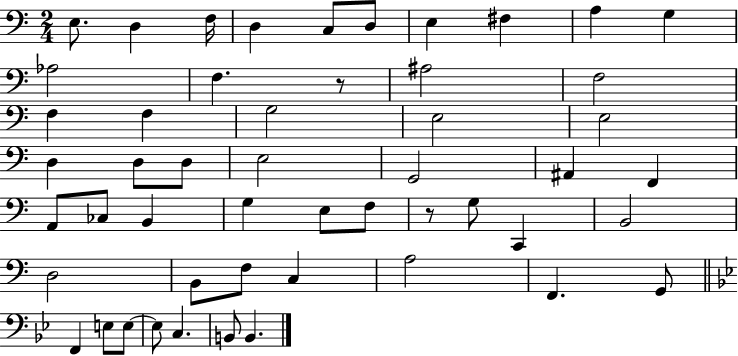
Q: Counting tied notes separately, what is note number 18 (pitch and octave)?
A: E3